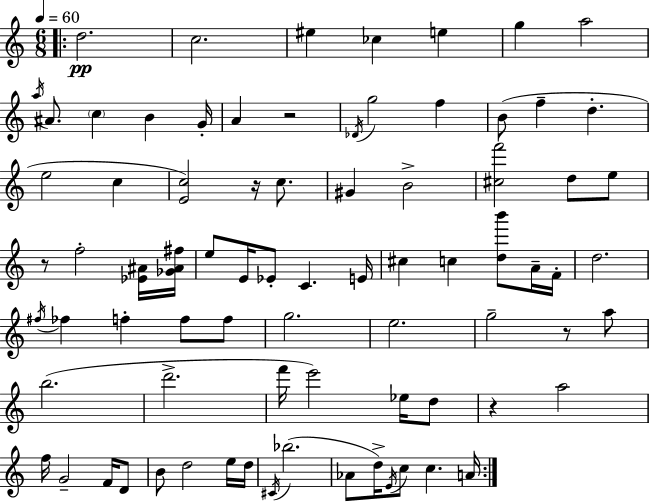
X:1
T:
M:6/8
L:1/8
Q:1/4=60
K:C
|: !pp!d6 | c6 | ^e2 _c2 =e2 | g2 a4 |
{/a/2} ^A3/2 c2 B2 .G/2 | A2 z4 | {/_D/2} g4 f2 | (B !tenuto!f2 .d3 |
e4 c2 | [Ec]4) z/2 c3/2 | ^G2 !accent!B4 | [^cf']4 d e |
z .f4 [_E^A]/2 [_G^A^f]/2 | e E/2 ._E C3 =E/2 | ^c2 =c2 [db'] !tenuto!A/2 .F/2 | d6 |
{/^f/2} _f2 .=f2 =f =f | g6 | e6 | !tenuto!g4 z a |
(b6 | !accent!d'6 | f'/2 e'4) _e/2 d | z2 a4 |
f/2 !tenuto!G4 F/2 D | B d4 e/2 d/2 | {/^C/2} (_b6 | _A !accent!d/2) {/E/2} c c3 =A/2 :|